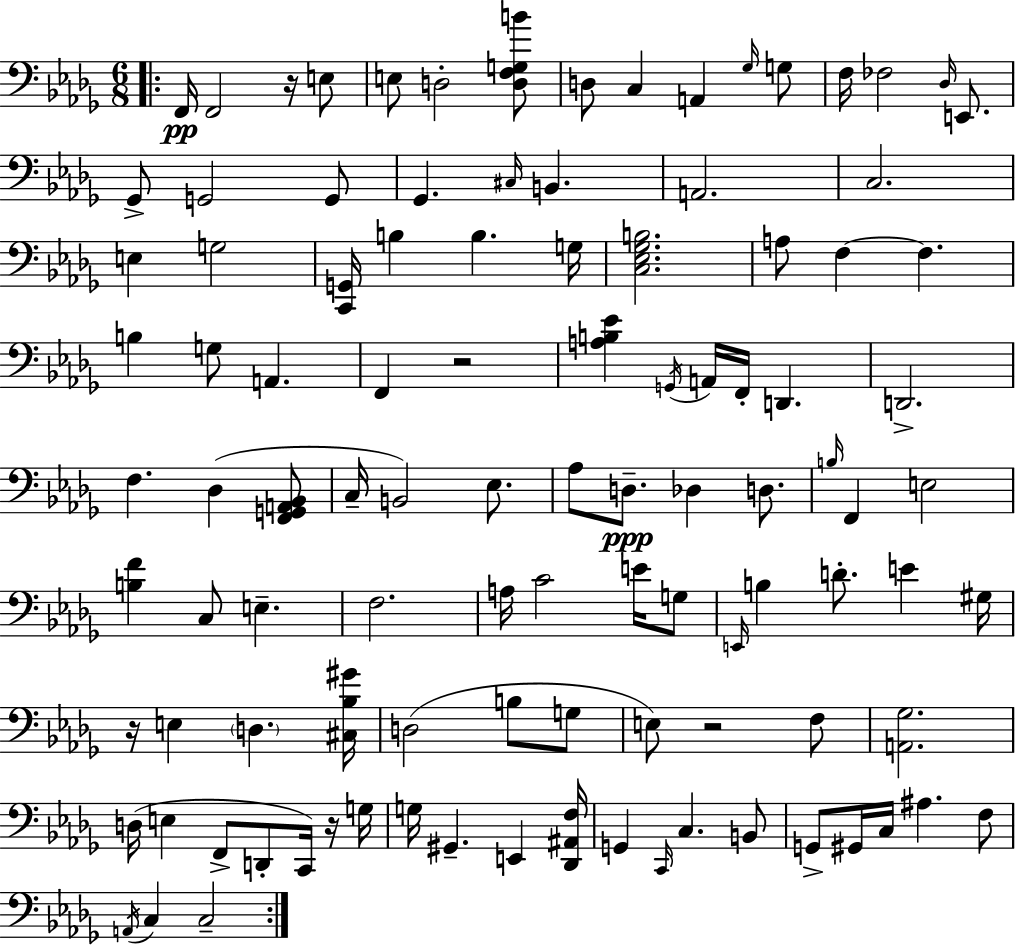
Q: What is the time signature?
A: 6/8